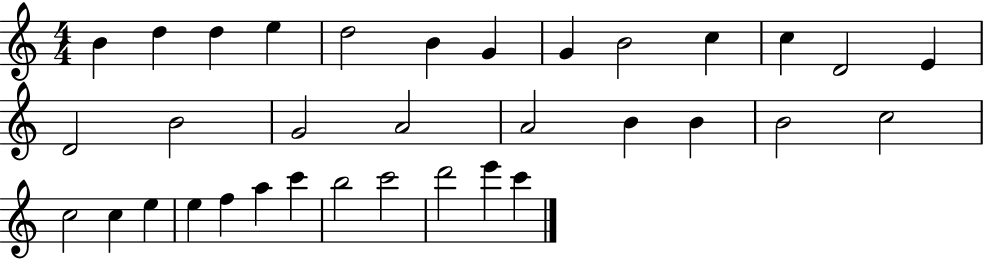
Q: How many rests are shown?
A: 0